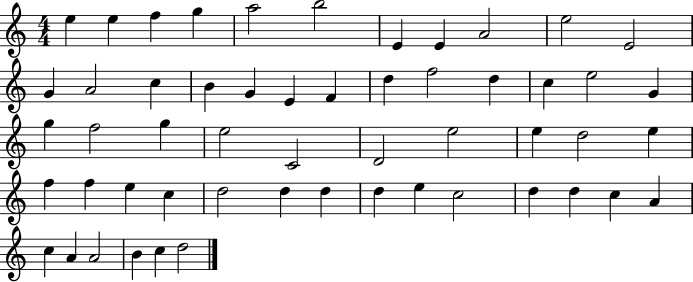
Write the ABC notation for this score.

X:1
T:
M:4/4
L:1/8
K:C
e2 e2 f2 g2 | a4 b4 | E2 E2 A4 | e4 E4 |
G2 A4 c2 | B2 G2 E2 F2 | d2 f4 d2 | c2 e4 G2 |
g2 f4 g2 | e4 C4 | D4 e4 | e2 d4 e2 |
f2 f2 e2 c2 | d4 d2 d2 | d2 e2 c4 | d2 d2 c2 A2 |
c2 A2 A4 | B2 c2 d4 |]